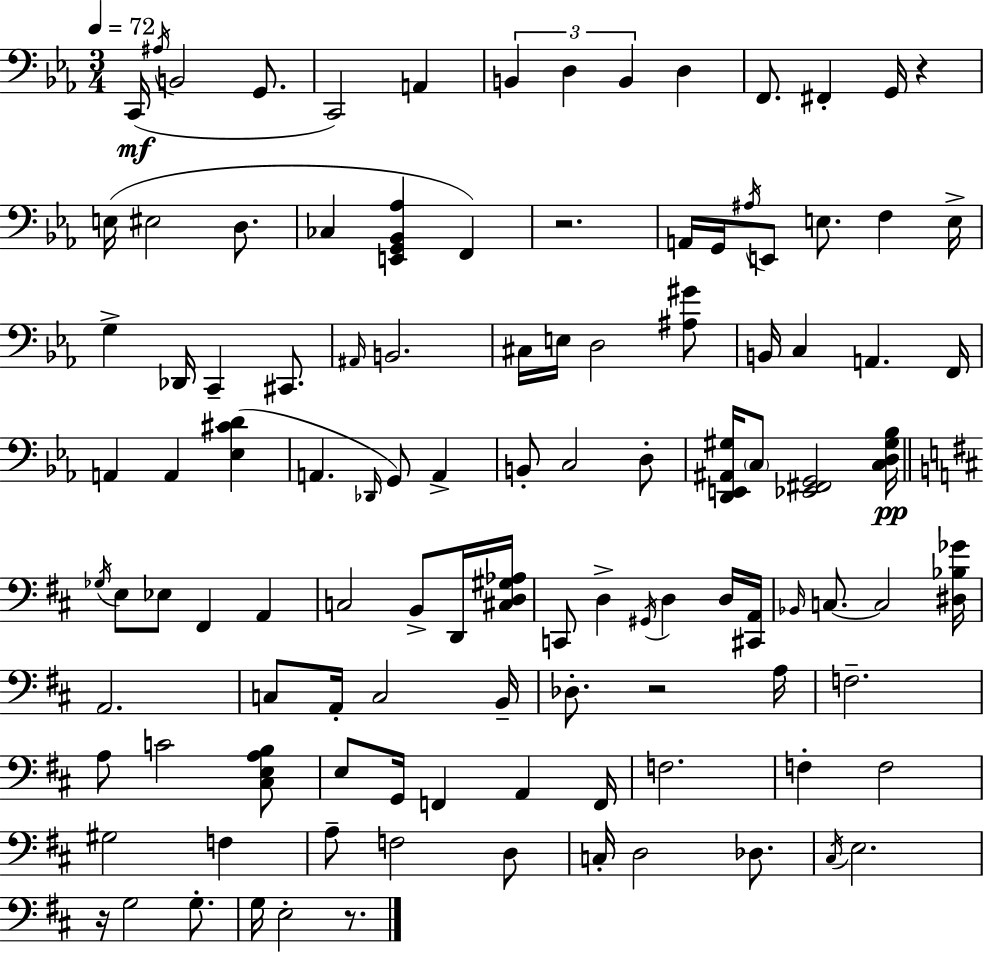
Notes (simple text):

C2/s {A#3/s} B2/h G2/e. C2/h A2/q 3(B2/q D3/q B2/q) D3/q F2/e. F#2/q G2/s R/q E3/s E#3/h D3/e. Cb3/q [E2,G2,Bb2,Ab3]/q F2/q R/h. A2/s G2/s {A#3/s} E2/e E3/e. F3/q E3/s G3/q Db2/s C2/q C#2/e. {A#2/s} B2/h. C#3/s E3/s D3/h [A#3,G#4]/e B2/s C3/q A2/q. F2/s A2/q A2/q [Eb3,C#4,D4]/q A2/q. {Db2/s} G2/e A2/q B2/e C3/h D3/e [D2,E2,A#2,G#3]/s C3/e [Eb2,F#2,G2]/h [C3,D3,G#3,Bb3]/s {Gb3/s} E3/e Eb3/e F#2/q A2/q C3/h B2/e D2/s [C#3,D3,G#3,Ab3]/s C2/e D3/q {G#2/s} D3/q D3/s [C#2,A2]/s {Bb2/s} C3/e. C3/h [D#3,Bb3,Gb4]/s A2/h. C3/e A2/s C3/h B2/s Db3/e. R/h A3/s F3/h. A3/e C4/h [C#3,E3,A3,B3]/e E3/e G2/s F2/q A2/q F2/s F3/h. F3/q F3/h G#3/h F3/q A3/e F3/h D3/e C3/s D3/h Db3/e. {C#3/s} E3/h. R/s G3/h G3/e. G3/s E3/h R/e.